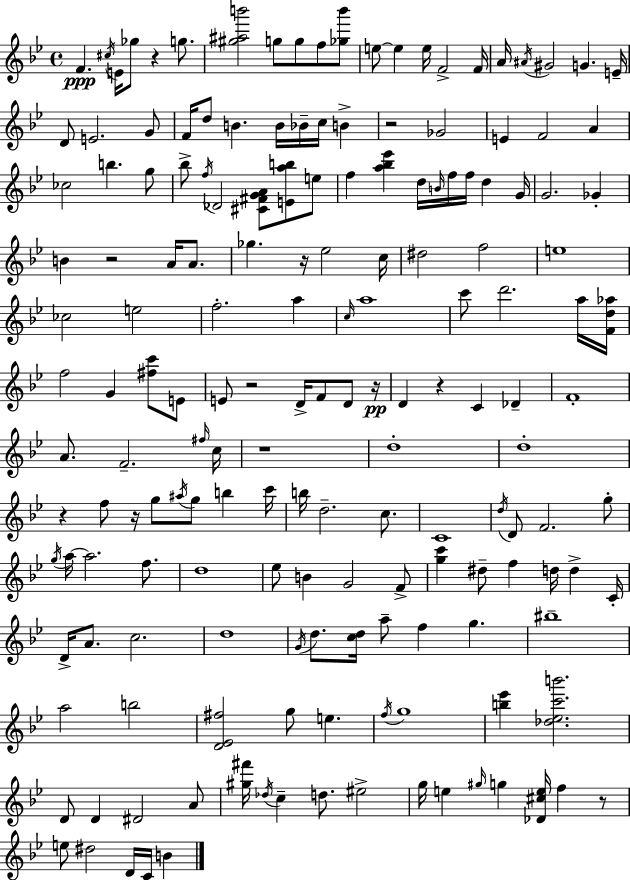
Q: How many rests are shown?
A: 11